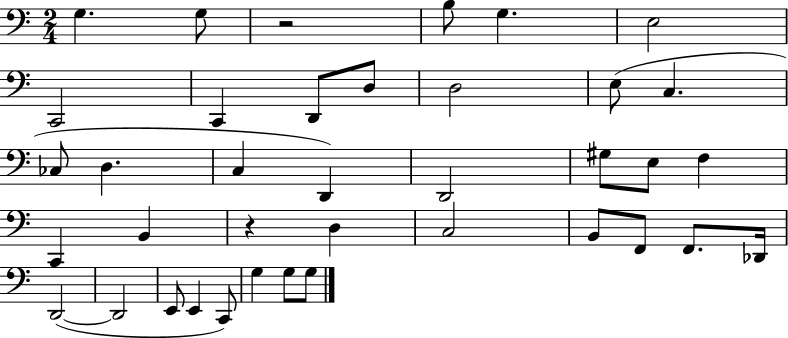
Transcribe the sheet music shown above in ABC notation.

X:1
T:
M:2/4
L:1/8
K:C clef=bass
G,3 G, | z4 | B, G,3 | E,4 |
C,,4 | C,,2 D,, D, | D,4 | (E, C,3 |
_C, D,3 | C,2 D,,2) | D,,4 | ^G, E, F,2 |
C,,2 B,,2 | z2 D,2 | C,4 | B,, F,, F,,3/2 _D,,/2 |
(D,,4- | D,,4 | E,, E,,2 C,,) | G,2 G, G, |]